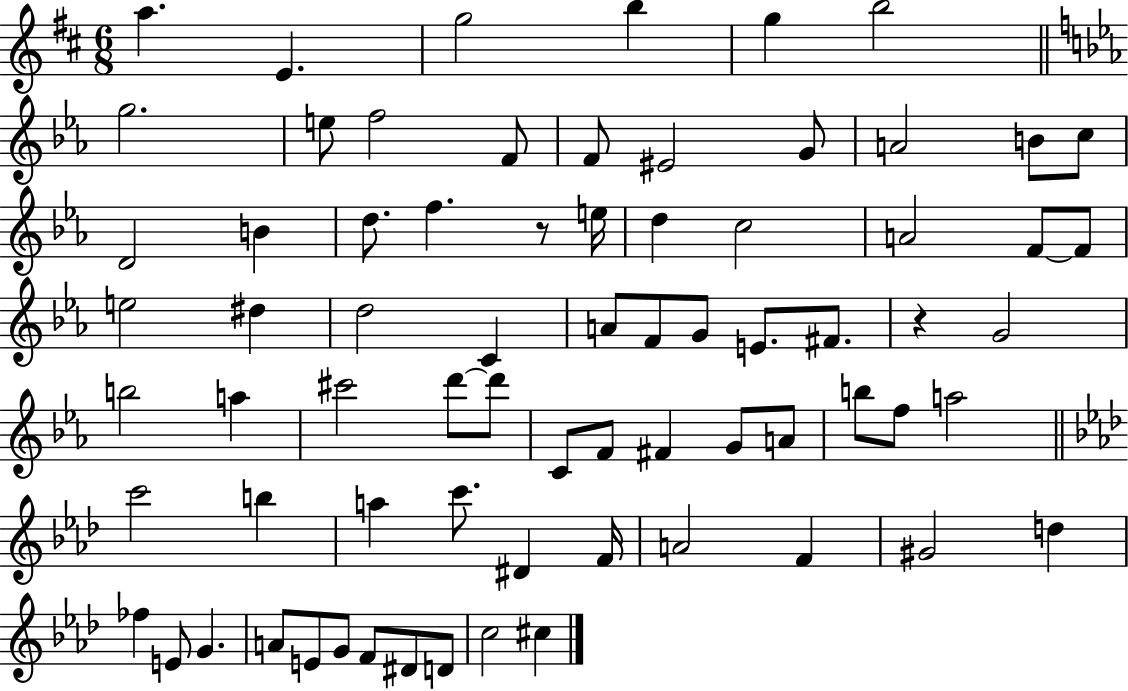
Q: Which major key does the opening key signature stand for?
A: D major